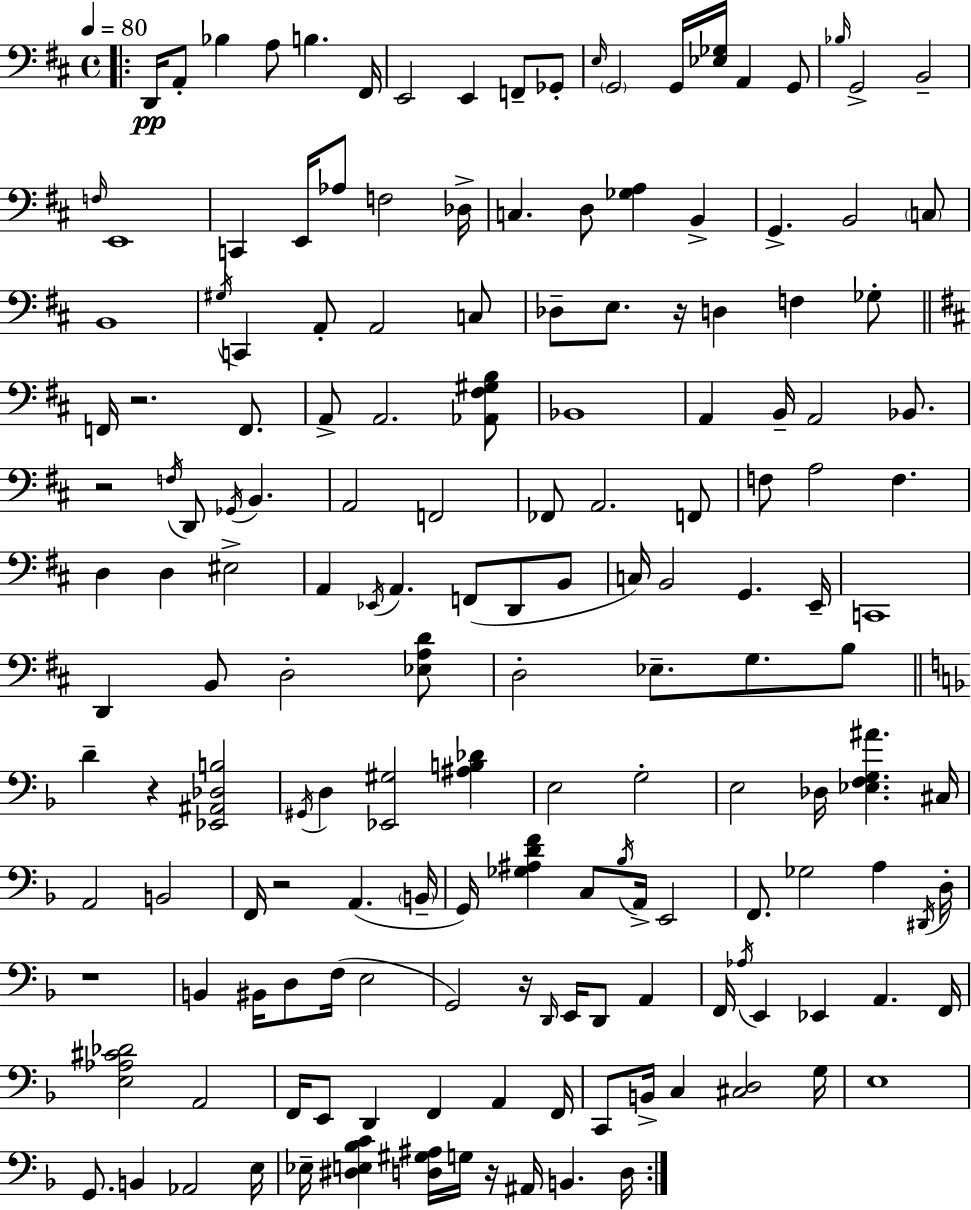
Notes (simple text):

D2/s A2/e Bb3/q A3/e B3/q. F#2/s E2/h E2/q F2/e Gb2/e {E3/s} G2/h G2/s [Eb3,Gb3]/s A2/q G2/e {Bb3/s} G2/h B2/h {F3/s} E2/w C2/q E2/s Ab3/e F3/h Db3/s C3/q. D3/e [Gb3,A3]/q B2/q G2/q. B2/h C3/e B2/w {G#3/s} C2/q A2/e A2/h C3/e Db3/e E3/e. R/s D3/q F3/q Gb3/e F2/s R/h. F2/e. A2/e A2/h. [Ab2,F#3,G#3,B3]/e Bb2/w A2/q B2/s A2/h Bb2/e. R/h {F3/s} D2/e {Gb2/s} B2/q. A2/h F2/h Fb2/e A2/h. F2/e F3/e A3/h F3/q. D3/q D3/q E#3/h A2/q {Eb2/s} A2/q. F2/e D2/e B2/e C3/s B2/h G2/q. E2/s C2/w D2/q B2/e D3/h [Eb3,A3,D4]/e D3/h Eb3/e. G3/e. B3/e D4/q R/q [Eb2,A#2,Db3,B3]/h {G#2/s} D3/q [Eb2,G#3]/h [A#3,B3,Db4]/q E3/h G3/h E3/h Db3/s [Eb3,F3,G3,A#4]/q. C#3/s A2/h B2/h F2/s R/h A2/q. B2/s G2/s [Gb3,A#3,D4,F4]/q C3/e {Bb3/s} A2/s E2/h F2/e. Gb3/h A3/q {D#2/s} D3/s R/w B2/q B#2/s D3/e F3/s E3/h G2/h R/s {D2/s} E2/s D2/e A2/q F2/s {Ab3/s} E2/q Eb2/q A2/q. F2/s [E3,Ab3,C#4,Db4]/h A2/h F2/s E2/e D2/q F2/q A2/q F2/s C2/e B2/s C3/q [C#3,D3]/h G3/s E3/w G2/e. B2/q Ab2/h E3/s Eb3/s [D#3,E3,Bb3,C4]/q [D3,G#3,A#3]/s G3/s R/s A#2/s B2/q. D3/s